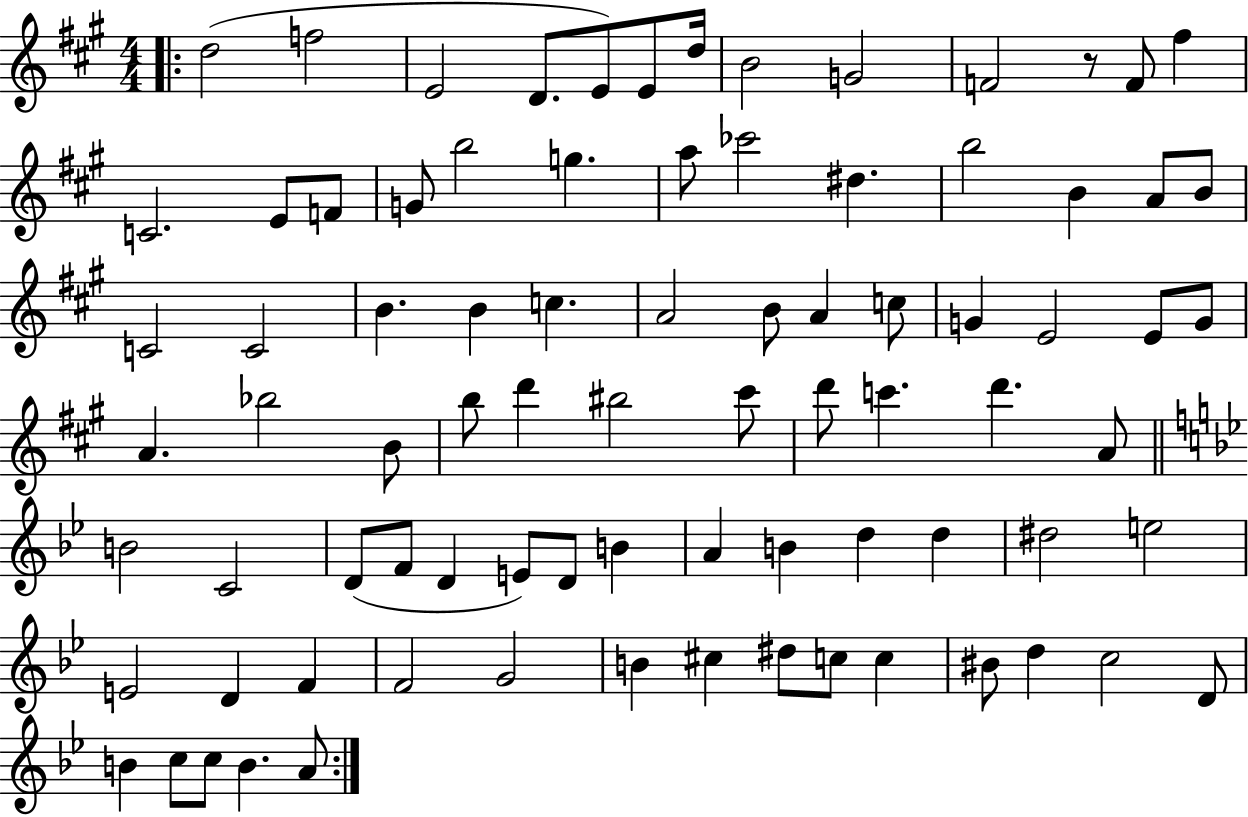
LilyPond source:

{
  \clef treble
  \numericTimeSignature
  \time 4/4
  \key a \major
  \repeat volta 2 { \bar ".|:" d''2( f''2 | e'2 d'8. e'8) e'8 d''16 | b'2 g'2 | f'2 r8 f'8 fis''4 | \break c'2. e'8 f'8 | g'8 b''2 g''4. | a''8 ces'''2 dis''4. | b''2 b'4 a'8 b'8 | \break c'2 c'2 | b'4. b'4 c''4. | a'2 b'8 a'4 c''8 | g'4 e'2 e'8 g'8 | \break a'4. bes''2 b'8 | b''8 d'''4 bis''2 cis'''8 | d'''8 c'''4. d'''4. a'8 | \bar "||" \break \key g \minor b'2 c'2 | d'8( f'8 d'4 e'8) d'8 b'4 | a'4 b'4 d''4 d''4 | dis''2 e''2 | \break e'2 d'4 f'4 | f'2 g'2 | b'4 cis''4 dis''8 c''8 c''4 | bis'8 d''4 c''2 d'8 | \break b'4 c''8 c''8 b'4. a'8 | }
}